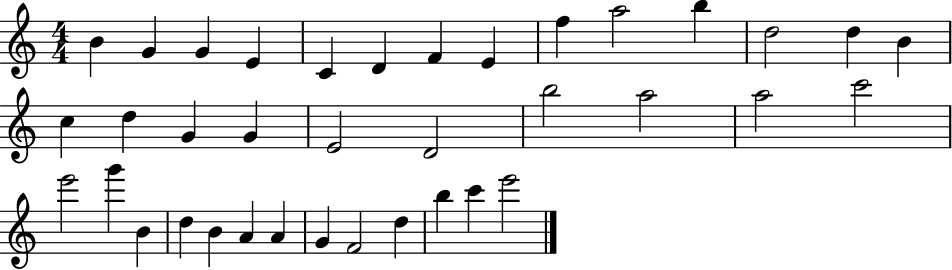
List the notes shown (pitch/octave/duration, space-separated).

B4/q G4/q G4/q E4/q C4/q D4/q F4/q E4/q F5/q A5/h B5/q D5/h D5/q B4/q C5/q D5/q G4/q G4/q E4/h D4/h B5/h A5/h A5/h C6/h E6/h G6/q B4/q D5/q B4/q A4/q A4/q G4/q F4/h D5/q B5/q C6/q E6/h